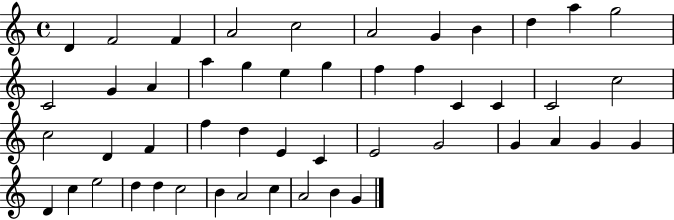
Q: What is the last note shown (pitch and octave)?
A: G4